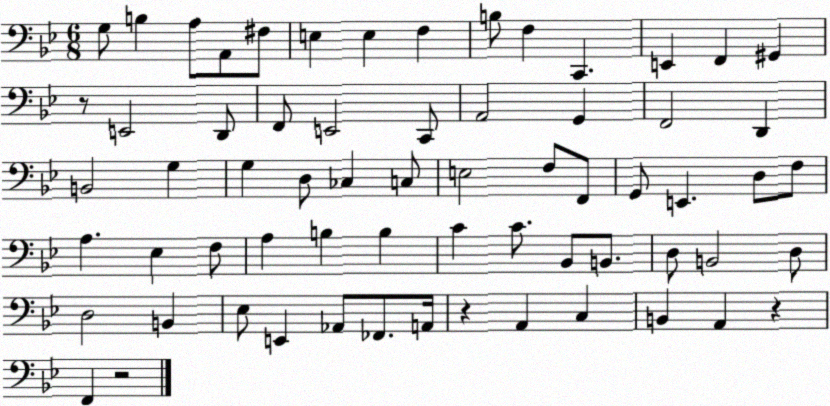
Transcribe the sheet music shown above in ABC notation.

X:1
T:
M:6/8
L:1/8
K:Bb clef=bass
G, =B,2 A, A,, ^F, | =E,2 =E,2 F,2 | =B, F,2 C,,3 | =E,,2 F,,2 ^G,,2 |
z =E,,4 D,, | F,, =E,,4 C,, | A,,4 G,,2 | F,,4 D,,2 |
=B,,4 G,2 | G,2 D, _C,2 =C, | =E,4 F, F,, | G,, =E,,3 D, F, |
A,3 E,2 F, | A,2 =B,2 =B,2 | C2 C3/2 B,, =B,,3/2 | D, =B,,4 D, |
D,4 =B,,2 | E, =E,,2 _A,, _F,,3/2 =A,,/2 | z2 A,,2 C,2 | =B,,2 A,,2 z2 |
F,,2 z4 |]